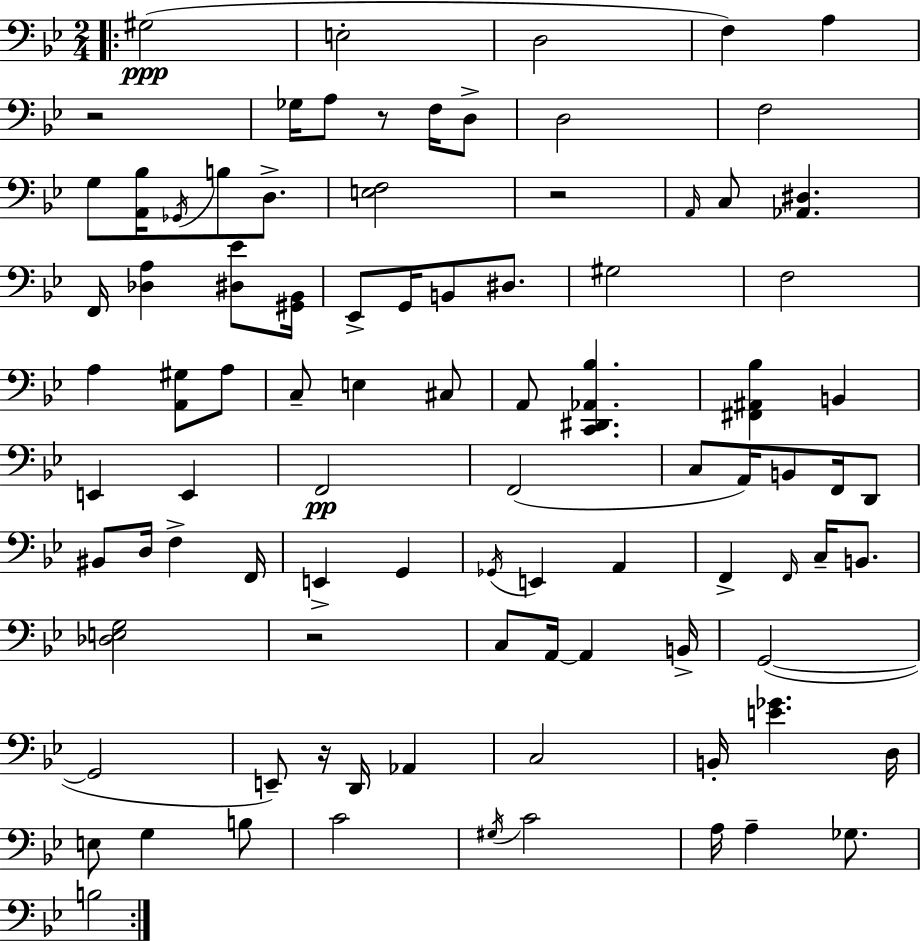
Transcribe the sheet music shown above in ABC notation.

X:1
T:
M:2/4
L:1/8
K:Bb clef=bass
|: (!ppp!^G,4 | .=E,4 | D,4 | F,2) A,2 |
z4 | _G,/2 A, z F,/2 !accent!D, | D,4 | F,4 |
G, [A,,B,]/2 {/_G,,/2} =B, !accent!D,3/2 | [=E,F,]4 | z4 | {A,,/2} C, [_A,,^D,]3 |
F,,/2 [_D,A,]2 [^D,E] [^G,,B,,]/2 | !accent!E,, G,,/2 =B,, ^D,3/2 | ^G,4 | F,4 |
A,2 [A,,^G,] A, | !tenuto!C, =E,2 ^C, | A,, [C,,^D,,_A,,B,]3 | [^F,,^A,,B,]2 =B,,2 |
=E,,2 =E,,2 | !pp!F,,4 | (F,,4 | C, A,,/2) =B,, F,,/2 D,, |
^B,, D,/2 !accent!F,2 F,,/2 | !accent!=E,,2 G,,2 | {/_G,,/2} =E,,2 A,,2 | !accent!F,,2 {F,,/2} !tenuto!C,/2 =B,,3/2 |
[_D,=E,G,]4 | z4 | C, A,,/2- A,,2 !accent!=B,,/2 | (G,,4- |
G,,4 | !tenuto!=E,,) z/2 D,,/2 _A,,2 | C,4 | .=B,,/2 [=E_G]3 D,/2 |
=E, G,2 =B, | C4 | {/^G,/2} C4 | A,/2 !tenuto!A,2 _G,3/2 |
=B,4 :|